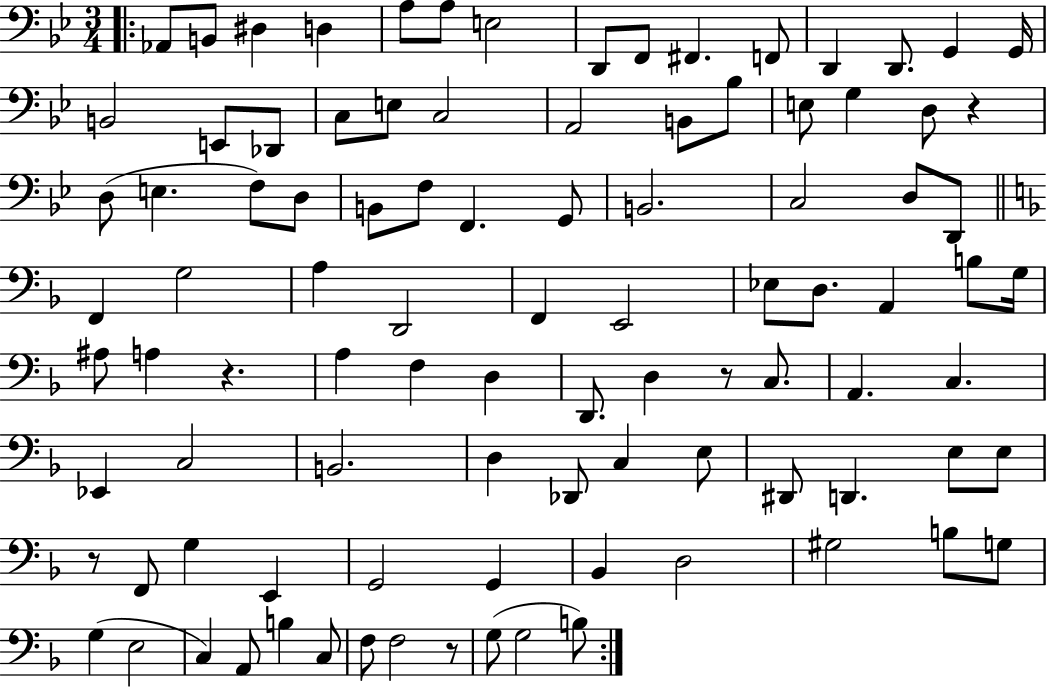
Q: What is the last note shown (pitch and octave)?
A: B3